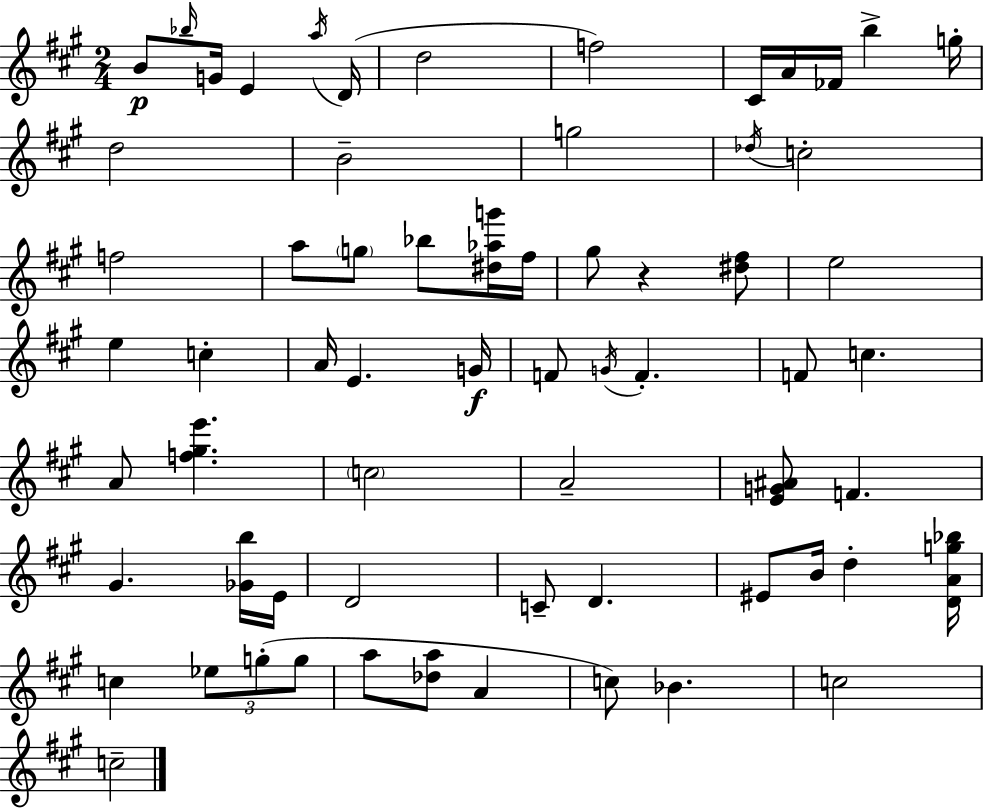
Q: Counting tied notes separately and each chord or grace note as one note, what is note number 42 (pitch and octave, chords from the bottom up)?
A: [E4,G4,A#4]